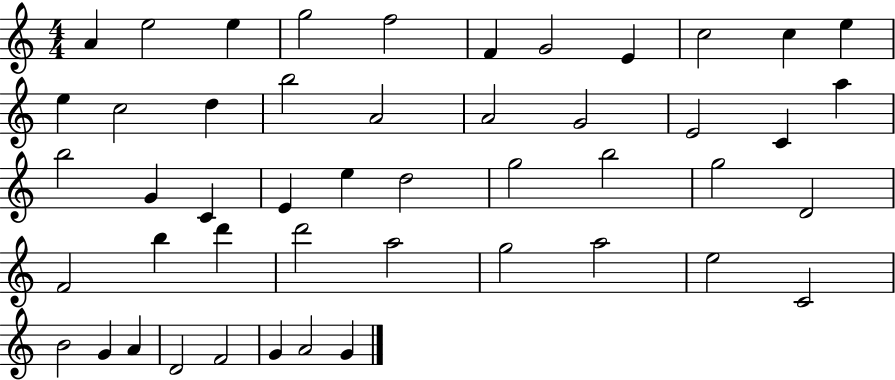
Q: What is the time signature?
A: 4/4